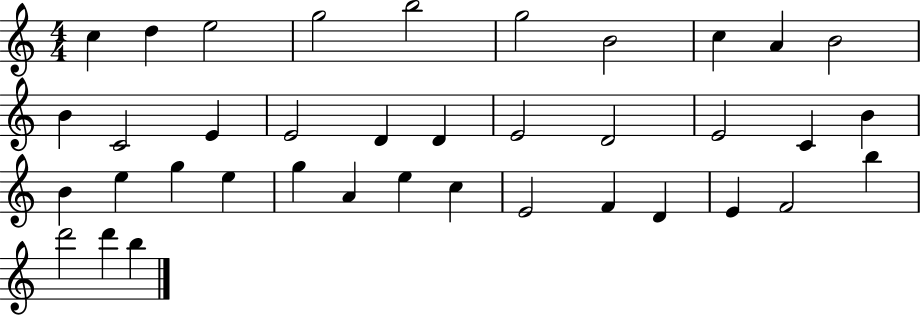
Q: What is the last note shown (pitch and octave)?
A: B5